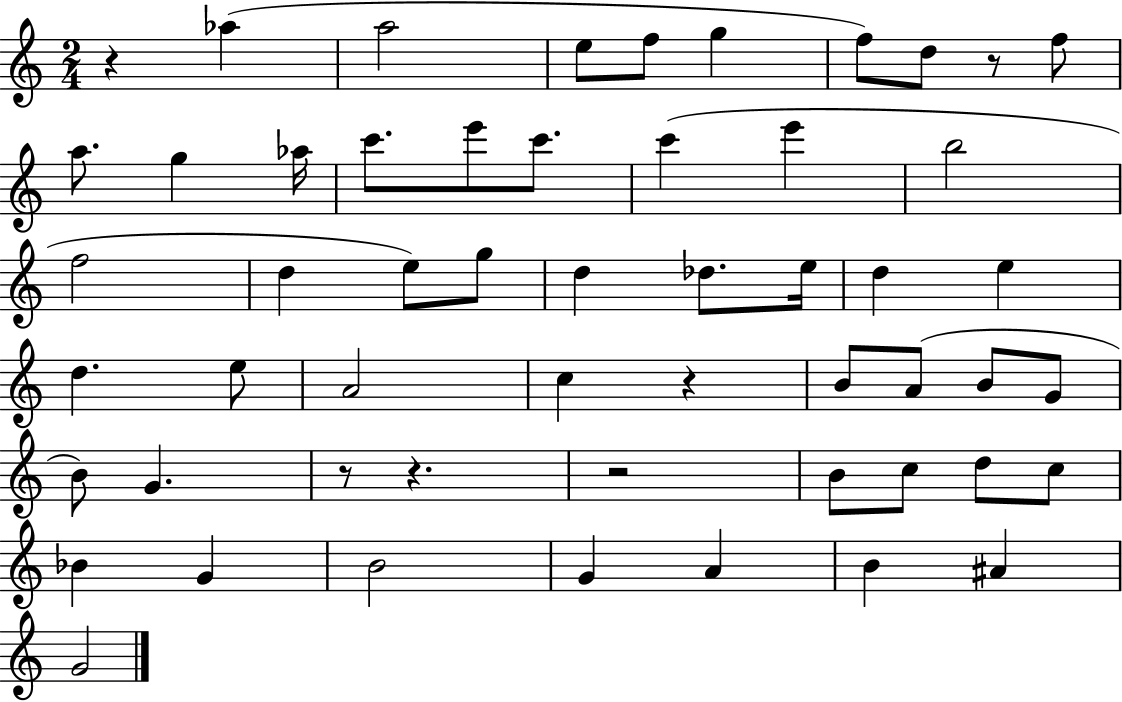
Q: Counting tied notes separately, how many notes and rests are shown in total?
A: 54